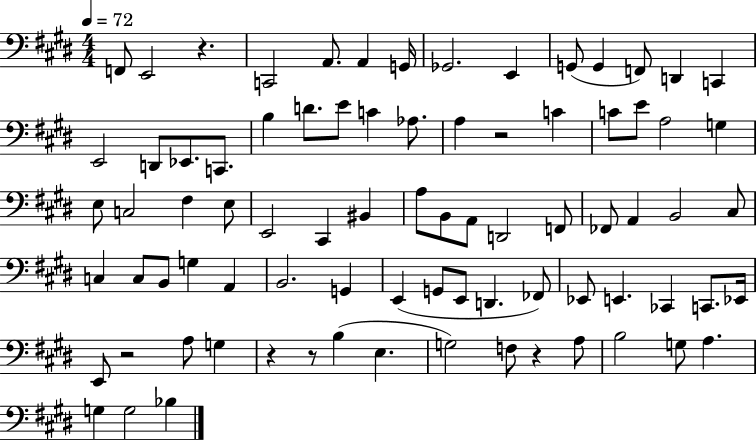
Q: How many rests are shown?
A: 6